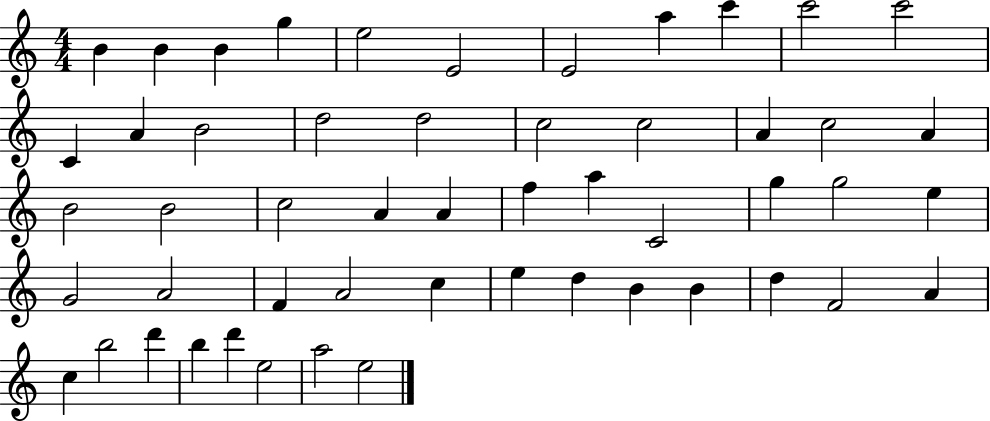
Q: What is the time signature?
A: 4/4